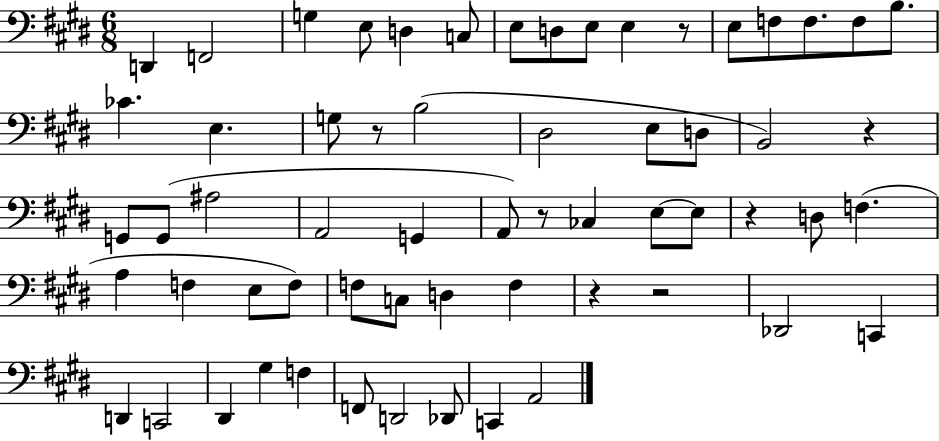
D2/q F2/h G3/q E3/e D3/q C3/e E3/e D3/e E3/e E3/q R/e E3/e F3/e F3/e. F3/e B3/e. Cb4/q. E3/q. G3/e R/e B3/h D#3/h E3/e D3/e B2/h R/q G2/e G2/e A#3/h A2/h G2/q A2/e R/e Cb3/q E3/e E3/e R/q D3/e F3/q. A3/q F3/q E3/e F3/e F3/e C3/e D3/q F3/q R/q R/h Db2/h C2/q D2/q C2/h D#2/q G#3/q F3/q F2/e D2/h Db2/e C2/q A2/h